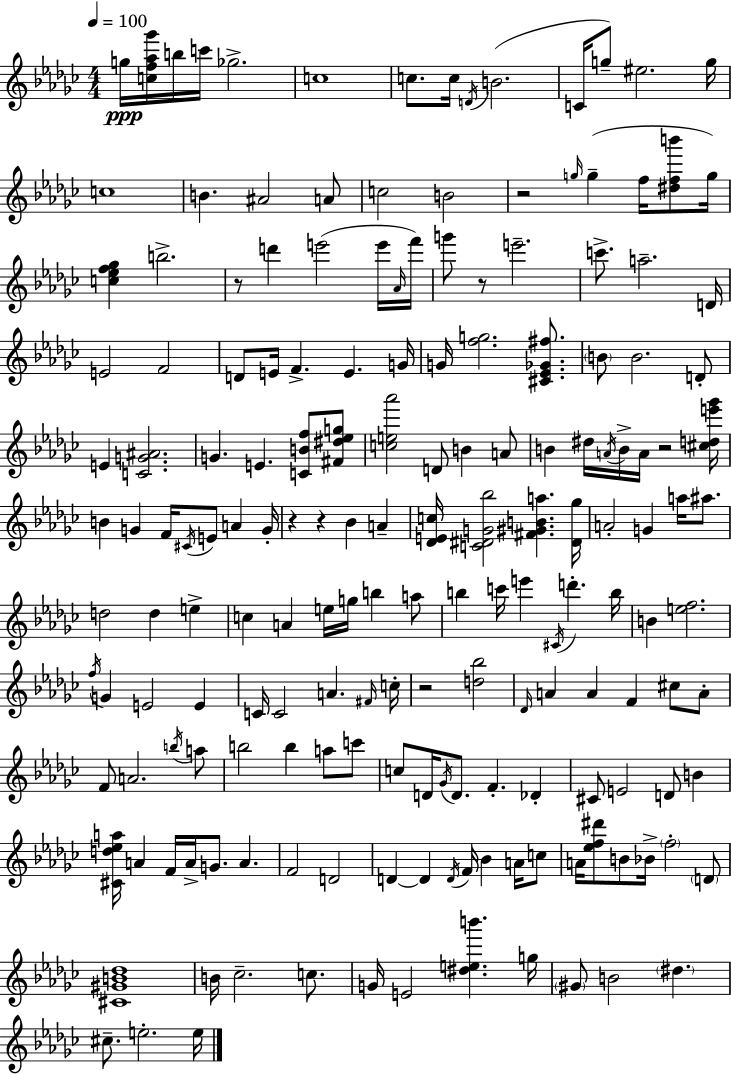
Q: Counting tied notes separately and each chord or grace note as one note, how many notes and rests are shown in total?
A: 176